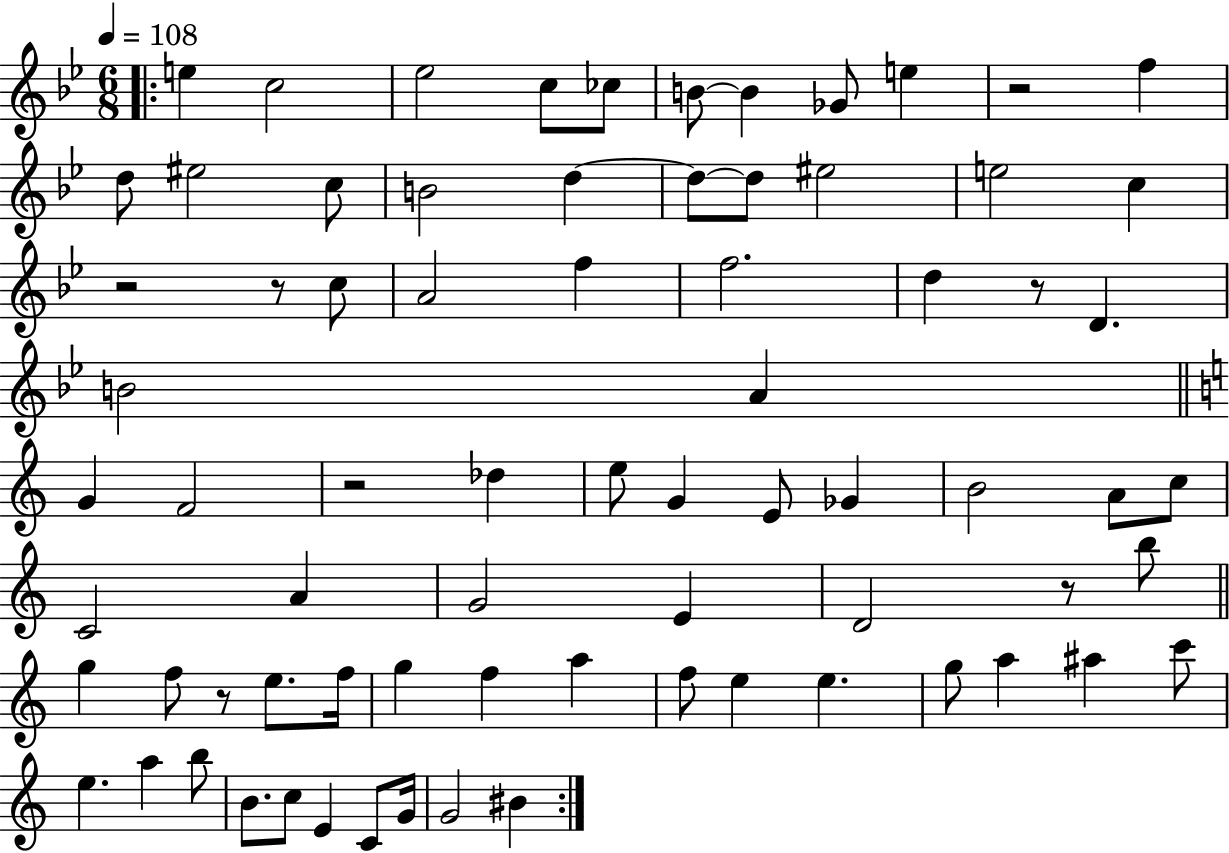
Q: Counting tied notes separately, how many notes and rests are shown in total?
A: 75